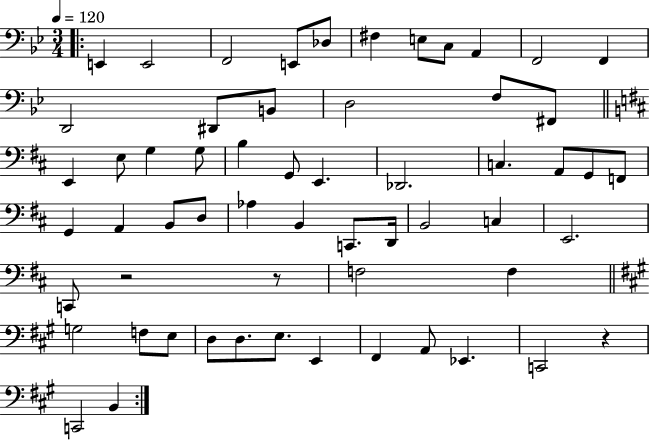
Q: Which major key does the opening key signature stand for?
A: Bb major